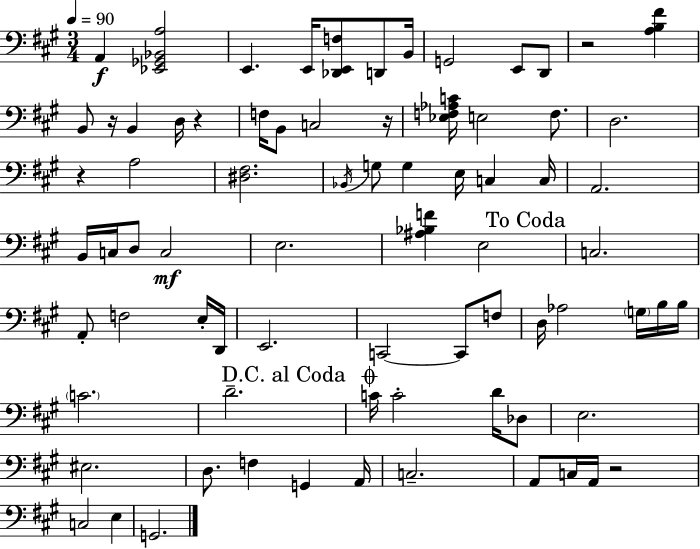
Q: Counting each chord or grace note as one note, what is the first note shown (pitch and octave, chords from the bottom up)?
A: A2